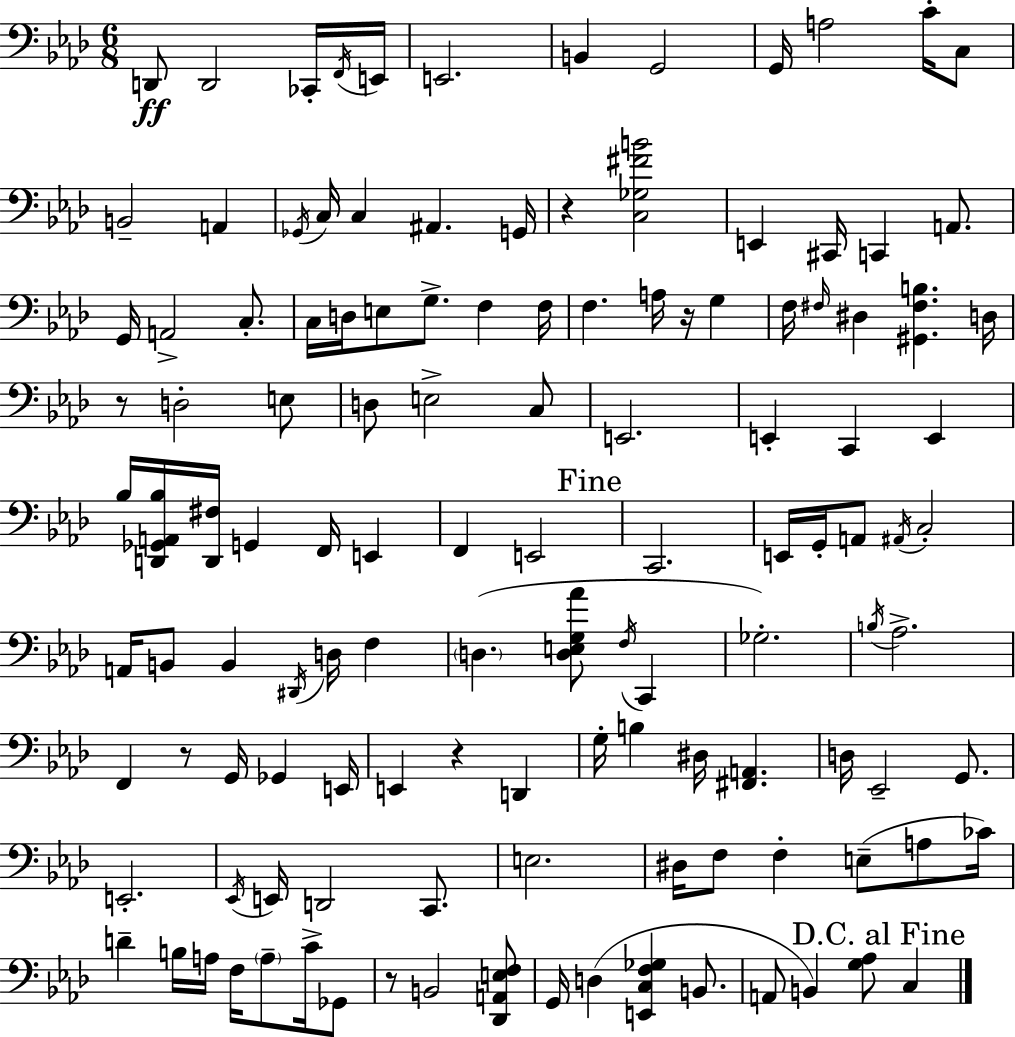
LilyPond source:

{
  \clef bass
  \numericTimeSignature
  \time 6/8
  \key f \minor
  d,8\ff d,2 ces,16-. \acciaccatura { f,16 } e,16 | e,2. | b,4 g,2 | g,16 a2 c'16-. c8 | \break b,2-- a,4 | \acciaccatura { ges,16 } c16 c4 ais,4. g,16 | r4 <c ges fis' b'>2 | e,4 cis,16 c,4 a,8. | \break g,16 a,2-> c8.-. | c16 d16 e8 g8.-> f4 f16 | f4. a16 r16 g4 | f16 \grace { fis16 } dis4 <gis, fis b>4. d16 | \break r8 d2-. e8 | d8 e2-> c8 | e,2. | e,4-. c,4 e,4 | \break bes16 <d, ges, a, bes>16 <d, fis>16 g,4 f,16 e,4 | f,4 e,2 | \once \override Score.RehearsalMark.break-visibility = #begin-of-line-invisible \once \override Score.RehearsalMark.self-alignment-X = #RIGHT \mark "Fine" c,2. | e,16 g,16-. a,8 \acciaccatura { ais,16 } c2-. | \break a,16 b,8 b,4 \acciaccatura { dis,16 } d16 f4 | \parenthesize d4.( <d e g aes'>8 \acciaccatura { f16 } c,4 | ges2.-.) | \acciaccatura { b16 } aes2.-> | \break f,4 r8 g,16 ges,4 e,16 | e,4 r4 d,4 | g16-. b4 dis16 <fis, a,>4. | d16 ees,2-- g,8. | \break e,2.-. | \acciaccatura { ees,16 } e,16 d,2 c,8. | e2. | dis16 f8 f4-. e8--( a8 ces'16) | \break d'4-- b16 a16 f16 \parenthesize a8-- c'16-> ges,8 | r8 b,2 <des, a, e f>8 | g,16 d4( <e, c f ges>4 b,8. | a,8 b,4) <g aes>8 c4 | \break \once \override Score.RehearsalMark.break-visibility = #begin-of-line-invisible \once \override Score.RehearsalMark.self-alignment-X = #RIGHT \mark "D.C. al Fine" \bar "|."
}